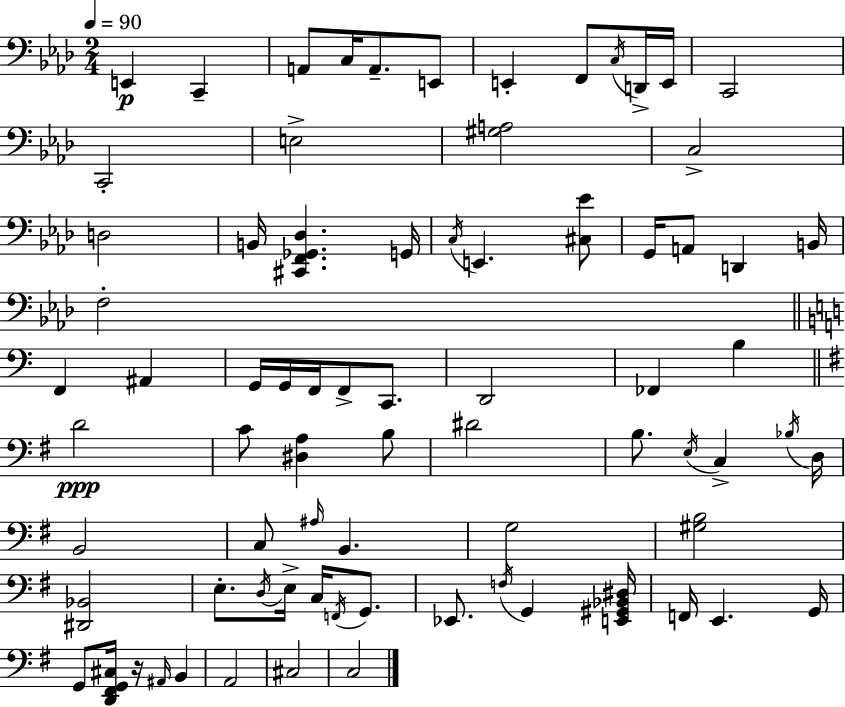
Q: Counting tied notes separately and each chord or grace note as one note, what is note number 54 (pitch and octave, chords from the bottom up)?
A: [G#3,B3]